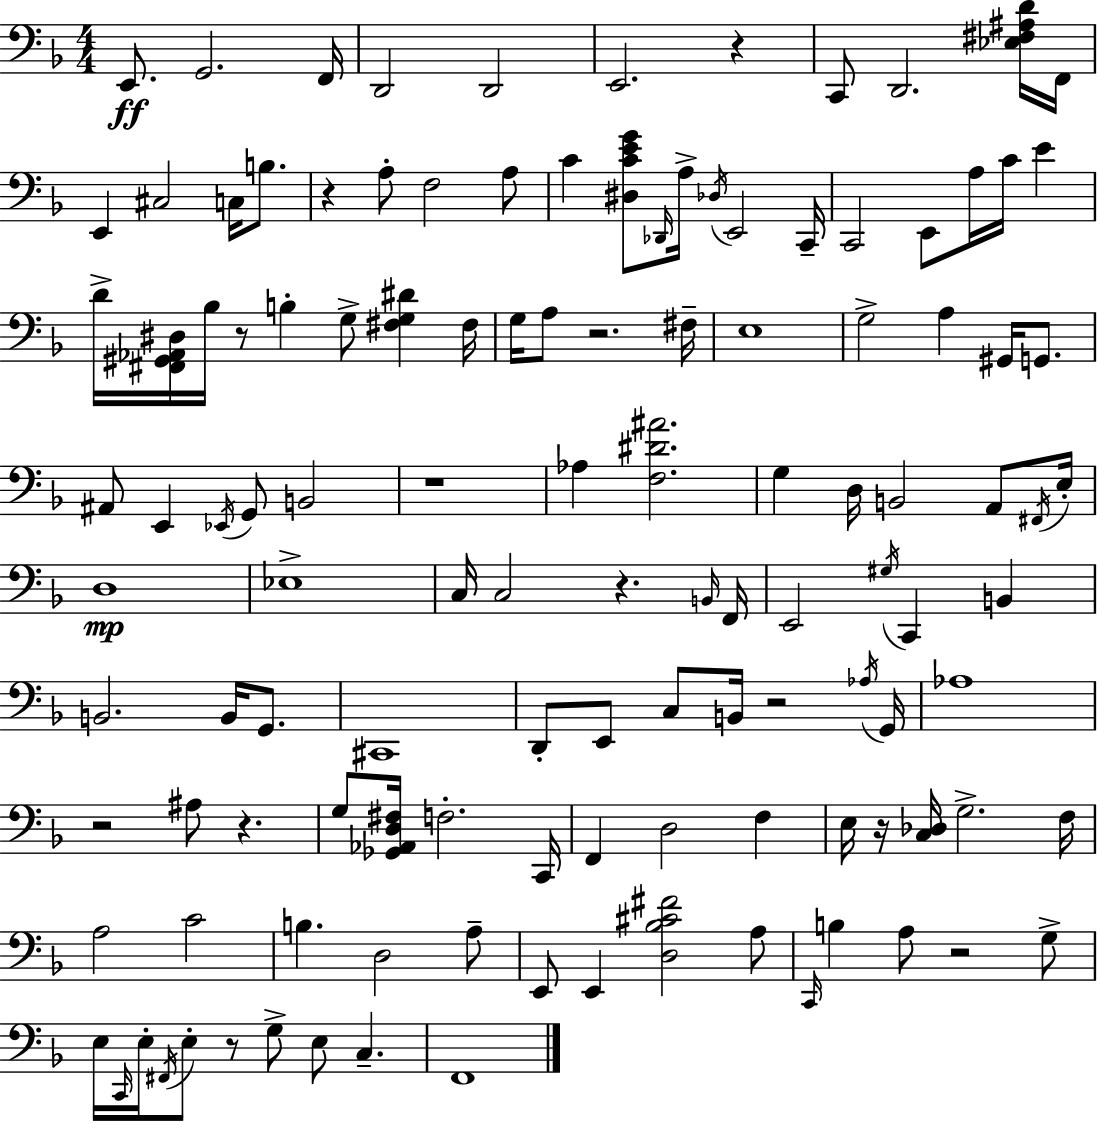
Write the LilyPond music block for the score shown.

{
  \clef bass
  \numericTimeSignature
  \time 4/4
  \key f \major
  e,8.\ff g,2. f,16 | d,2 d,2 | e,2. r4 | c,8 d,2. <ees fis ais d'>16 f,16 | \break e,4 cis2 c16 b8. | r4 a8-. f2 a8 | c'4 <dis c' e' g'>8 \grace { des,16 } a16-> \acciaccatura { des16 } e,2 c,16-- | c,2 e,8 a16 c'16 e'4 | \break d'16-> <fis, gis, aes, dis>16 bes16 r8 b4-. g8-> <fis g dis'>4 fis16 | g16 a8 r2. fis16-- | e1 | g2-> a4 gis,16 g,8. | \break ais,8 e,4 \acciaccatura { ees,16 } g,8 b,2 | r1 | aes4 <f dis' ais'>2. | g4 d16 b,2 a,8 \acciaccatura { fis,16 } e16-. | \break d1\mp | ees1-> | c16 c2 r4. \grace { b,16 } f,16 | e,2 \acciaccatura { gis16 } c,4 b,4 | \break b,2. b,16 g,8. | cis,1 | d,8-. e,8 c8 b,16 r2 \acciaccatura { aes16 } g,16 | aes1 | \break r2 ais8 r4. | g8 <ges, aes, d fis>16 f2.-. c,16 | f,4 d2 f4 | e16 r16 <c des>16 g2.-> f16 | \break a2 c'2 | b4. d2 a8-- | e,8 e,4 <d bes cis' fis'>2 a8 | \grace { c,16 } b4 a8 r2 g8-> | \break e16 \grace { c,16 } e16-. \acciaccatura { fis,16 } e8-. r8 g8-> e8 c4.-- | f,1 | \bar "|."
}